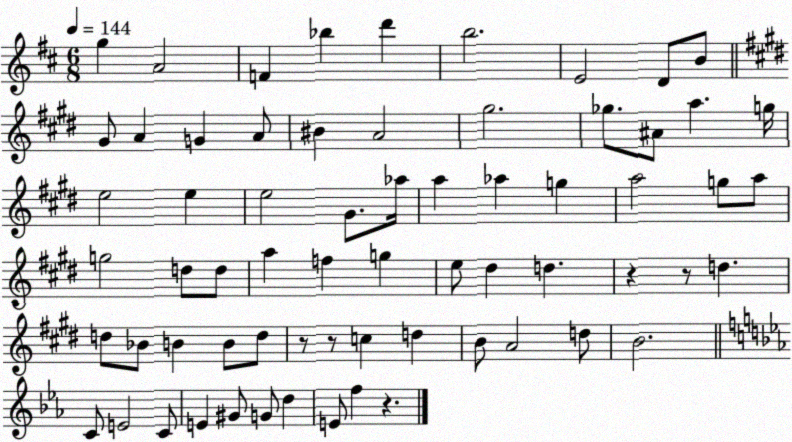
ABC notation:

X:1
T:
M:6/8
L:1/8
Q:1/4=144
K:D
g2 A4 | =F2 _b2 d'2 | b6 | E4 D B ||
K:E
G A2 =G2 A | ^B2 A4 | g6 | _g3/2 ^A =a3 =g/2 |
e4 e2 | e4 G3/2 _a/2 | a2 _a2 =g2 | a4 =g a |
=g4 =d =d | a2 =f2 =g2 | e d2 =d3 | z2 z =d3 |
=d _B =B2 =B =d | z z =c2 =d2 | B A4 =d | B6 ||
K:Eb
C =E4 C | =E2 ^G =G d2 | =E f2 z3 |]